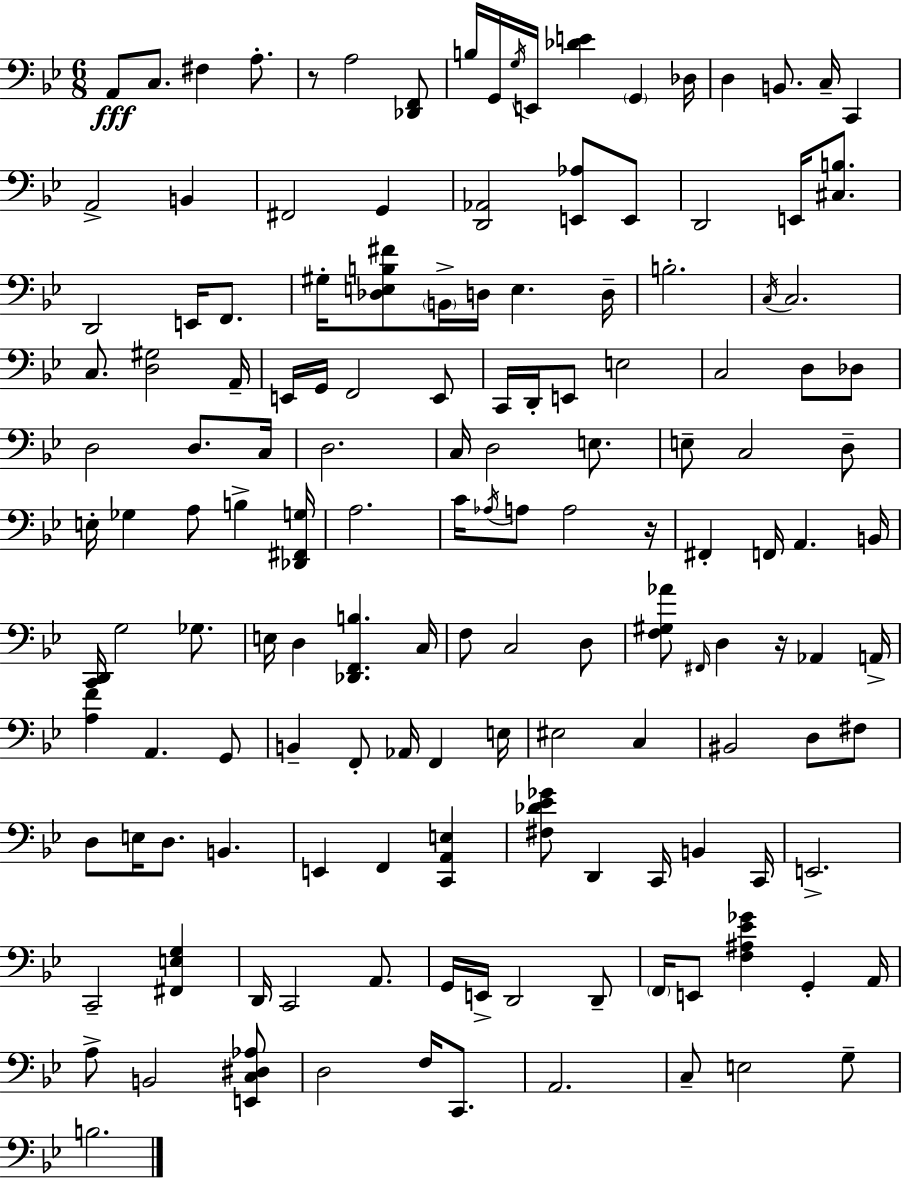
A2/e C3/e. F#3/q A3/e. R/e A3/h [Db2,F2]/e B3/s G2/s {G3/s} E2/s [Db4,E4]/q G2/q Db3/s D3/q B2/e. C3/s C2/q A2/h B2/q F#2/h G2/q [D2,Ab2]/h [E2,Ab3]/e E2/e D2/h E2/s [C#3,B3]/e. D2/h E2/s F2/e. G#3/s [Db3,E3,B3,F#4]/e B2/s D3/s E3/q. D3/s B3/h. {C3/s} C3/h. C3/e. [D3,G#3]/h A2/s E2/s G2/s F2/h E2/e C2/s D2/s E2/e E3/h C3/h D3/e Db3/e D3/h D3/e. C3/s D3/h. C3/s D3/h E3/e. E3/e C3/h D3/e E3/s Gb3/q A3/e B3/q [Db2,F#2,G3]/s A3/h. C4/s {Ab3/s} A3/e A3/h R/s F#2/q F2/s A2/q. B2/s [C2,D2]/s G3/h Gb3/e. E3/s D3/q [Db2,F2,B3]/q. C3/s F3/e C3/h D3/e [F3,G#3,Ab4]/e {F#2/s} D3/q R/s Ab2/q A2/s [A3,F4]/q A2/q. G2/e B2/q F2/e Ab2/s F2/q E3/s E#3/h C3/q B#2/h D3/e F#3/e D3/e E3/s D3/e. B2/q. E2/q F2/q [C2,A2,E3]/q [F#3,Db4,Eb4,Gb4]/e D2/q C2/s B2/q C2/s E2/h. C2/h [F#2,E3,G3]/q D2/s C2/h A2/e. G2/s E2/s D2/h D2/e F2/s E2/e [F3,A#3,Eb4,Gb4]/q G2/q A2/s A3/e B2/h [E2,C3,D#3,Ab3]/e D3/h F3/s C2/e. A2/h. C3/e E3/h G3/e B3/h.